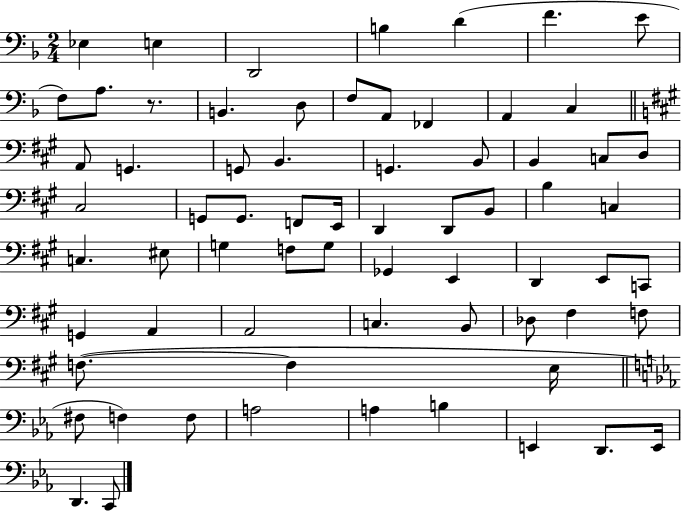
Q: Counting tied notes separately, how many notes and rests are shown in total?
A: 68